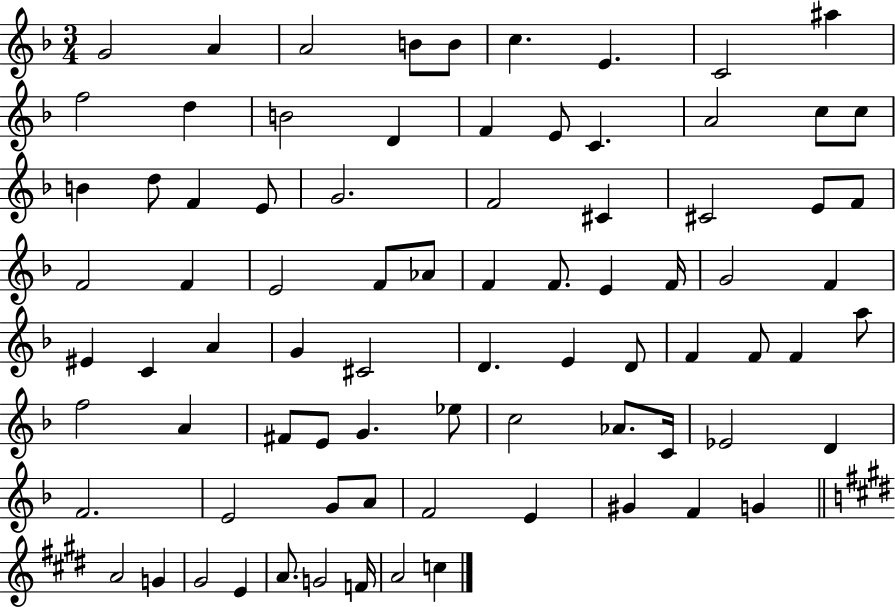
{
  \clef treble
  \numericTimeSignature
  \time 3/4
  \key f \major
  g'2 a'4 | a'2 b'8 b'8 | c''4. e'4. | c'2 ais''4 | \break f''2 d''4 | b'2 d'4 | f'4 e'8 c'4. | a'2 c''8 c''8 | \break b'4 d''8 f'4 e'8 | g'2. | f'2 cis'4 | cis'2 e'8 f'8 | \break f'2 f'4 | e'2 f'8 aes'8 | f'4 f'8. e'4 f'16 | g'2 f'4 | \break eis'4 c'4 a'4 | g'4 cis'2 | d'4. e'4 d'8 | f'4 f'8 f'4 a''8 | \break f''2 a'4 | fis'8 e'8 g'4. ees''8 | c''2 aes'8. c'16 | ees'2 d'4 | \break f'2. | e'2 g'8 a'8 | f'2 e'4 | gis'4 f'4 g'4 | \break \bar "||" \break \key e \major a'2 g'4 | gis'2 e'4 | a'8. g'2 f'16 | a'2 c''4 | \break \bar "|."
}